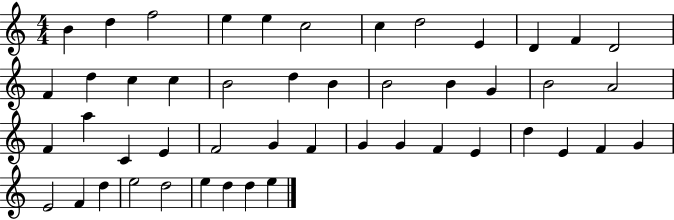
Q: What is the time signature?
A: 4/4